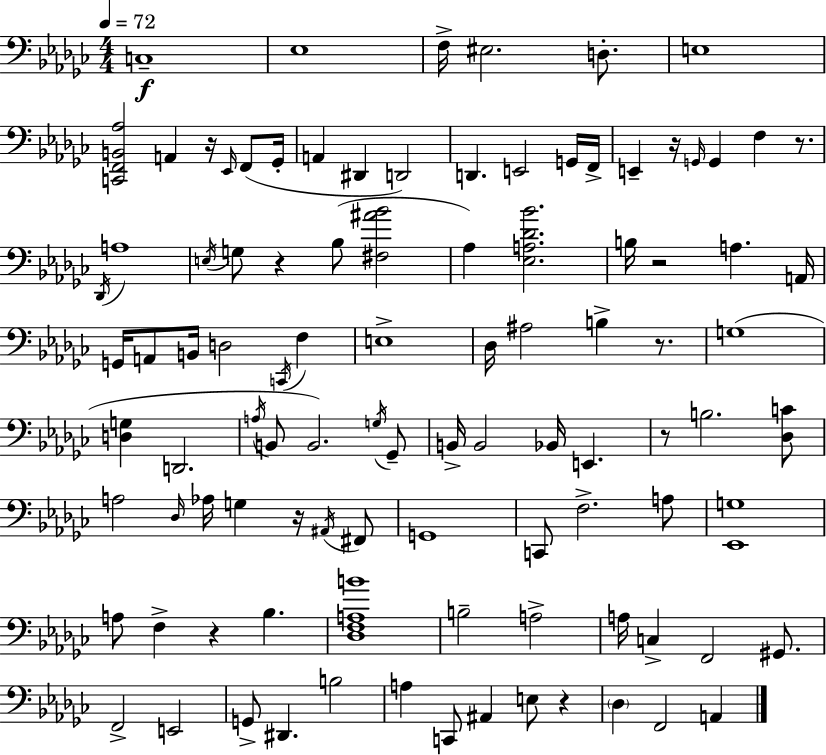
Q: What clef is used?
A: bass